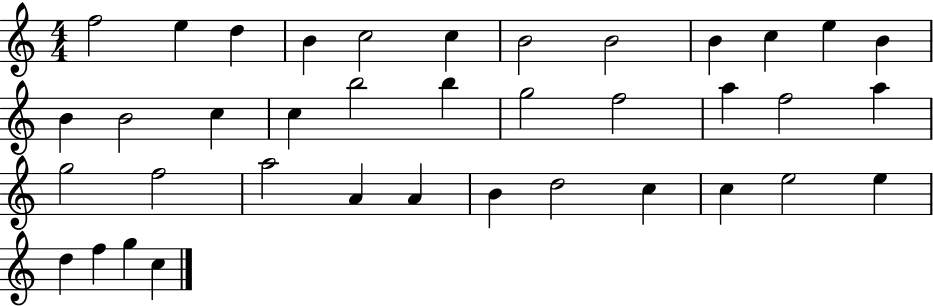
{
  \clef treble
  \numericTimeSignature
  \time 4/4
  \key c \major
  f''2 e''4 d''4 | b'4 c''2 c''4 | b'2 b'2 | b'4 c''4 e''4 b'4 | \break b'4 b'2 c''4 | c''4 b''2 b''4 | g''2 f''2 | a''4 f''2 a''4 | \break g''2 f''2 | a''2 a'4 a'4 | b'4 d''2 c''4 | c''4 e''2 e''4 | \break d''4 f''4 g''4 c''4 | \bar "|."
}